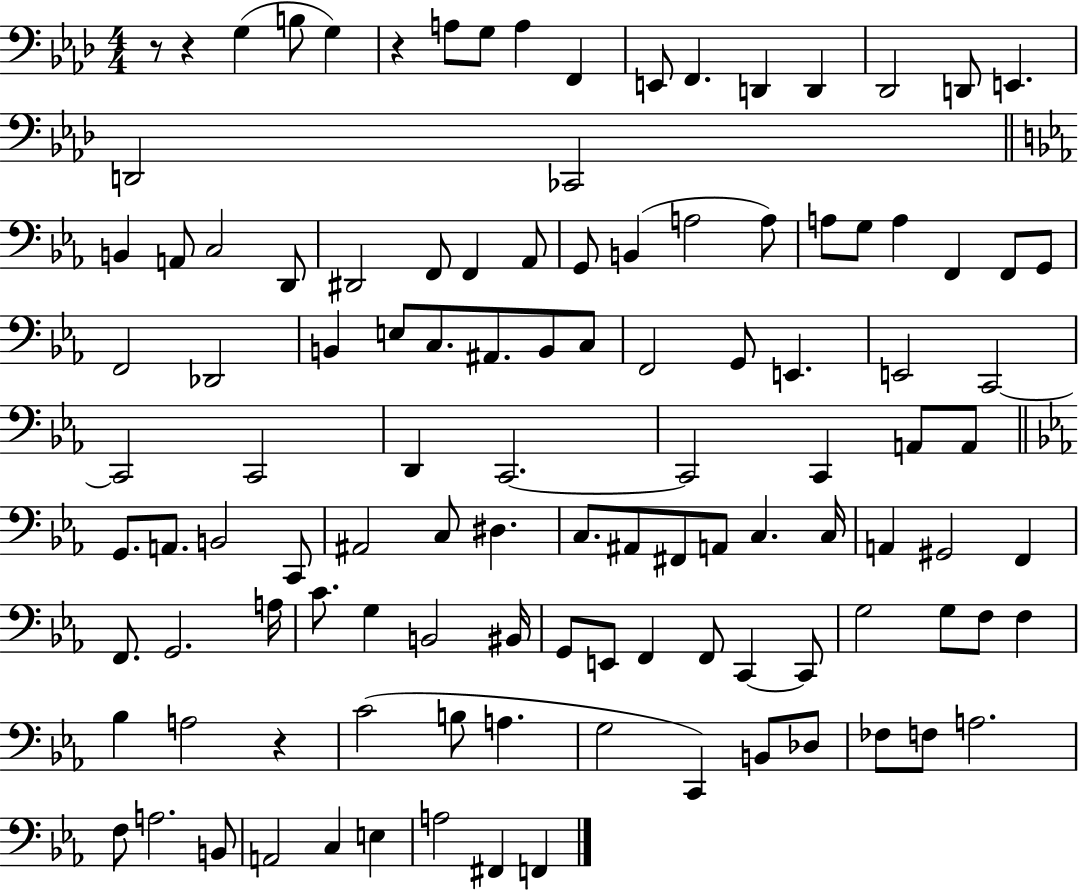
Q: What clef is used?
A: bass